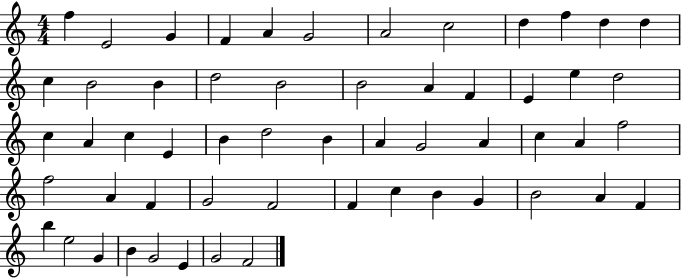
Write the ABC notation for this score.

X:1
T:
M:4/4
L:1/8
K:C
f2 E4 G2 | F2 A2 G4 | A4 c4 | d2 f2 d2 d2 |
c2 B4 B2 | d4 B4 | B4 A2 F2 | E2 e2 d4 |
c2 A2 c2 E2 | B2 d4 B2 | A2 G4 A2 | c2 A2 f4 |
f4 A2 F2 | G4 F4 | F2 c2 B2 G2 | B4 A2 F2 |
b2 e4 G2 | B2 G4 E2 | G4 F4 |]